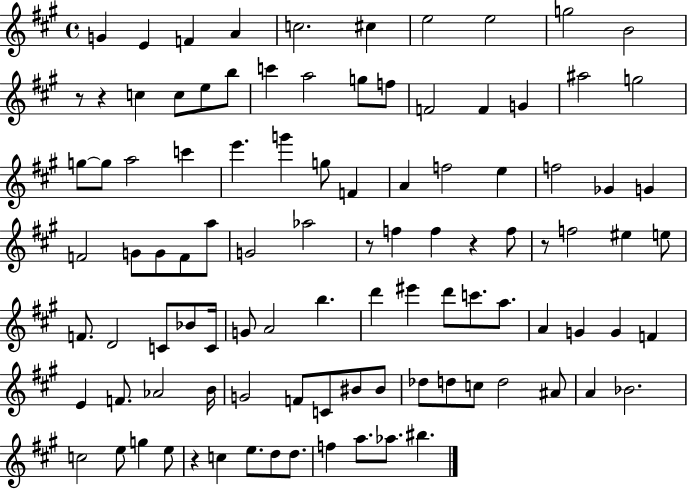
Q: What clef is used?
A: treble